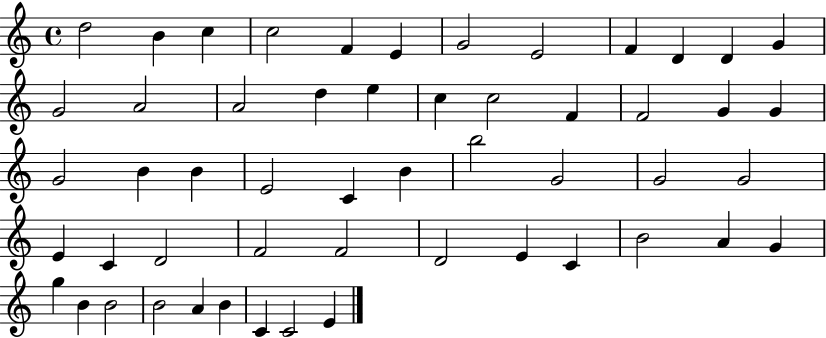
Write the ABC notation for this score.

X:1
T:
M:C
L:1/8
K:C
d4 B2 c2 | c4 F2 E2 | G4 E4 | F2 D2 D2 G2 |
G4 A4 | A4 d2 e2 | c2 c4 F2 | F4 G2 G2 |
G4 B2 B2 | E4 C2 B2 | b4 G4 | G4 G4 |
E2 C2 D4 | F4 F4 | D4 E2 C2 | B4 A2 G2 |
g2 B2 B4 | B4 A2 B2 | C2 C4 E2 |]